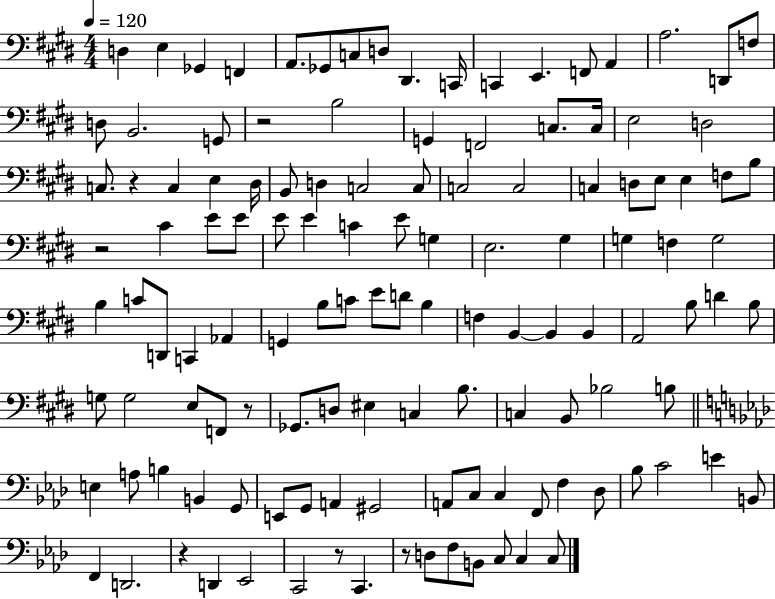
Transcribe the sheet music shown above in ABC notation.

X:1
T:
M:4/4
L:1/8
Q:1/4=120
K:E clef=bass
=D,2 E,2 _G,,2 =F,,2 | A,,3/2 _G,, =C, =D, ^D,,3 =C,,/2 | =C,,2 E,,3 =F,, A,,2 | A,6 =D,, =F, |
=D, B,,6 =G,, | z4 B,4 | =G,,2 =F,,4 =C,3/2 =C,/2 | E,4 =D,4 |
=C,3/2 z2 =C,2 E,2 D,/2 | B,, =D,2 =C,4 =C, | =C,4 =C,4 | =C,2 =D, E, E,2 =F, B, |
z4 C2 E E | E E2 =C2 E =G,2 | E,6 G,2 | =G,2 =F,2 =G,4 |
B,2 =C =D,, =C,,2 _A,,2 | =G,,2 B, =C E =D B,2 | =F,2 B,,2- B,,2 B,,2 | A,,4 B, =D2 B, |
=G, =G,4 E, =F,, z | _G,,3/2 =D, ^E,2 =C,2 B,3/2 | =C,2 B,, _B,4 =B, ||
K:Ab clef=bass
=E,2 =A, =B,2 =B,,2 G,, | =E,, G,, =A,,2 ^G,,4 | =A,, C, C,2 F,, F,2 D, | B, C4 =E2 =B,, |
F,,2 =D,,6 | z2 =D,,2 E,,4 | C,,4 z C,,3 | z =D, F, =B,, C, C,2 C, |]